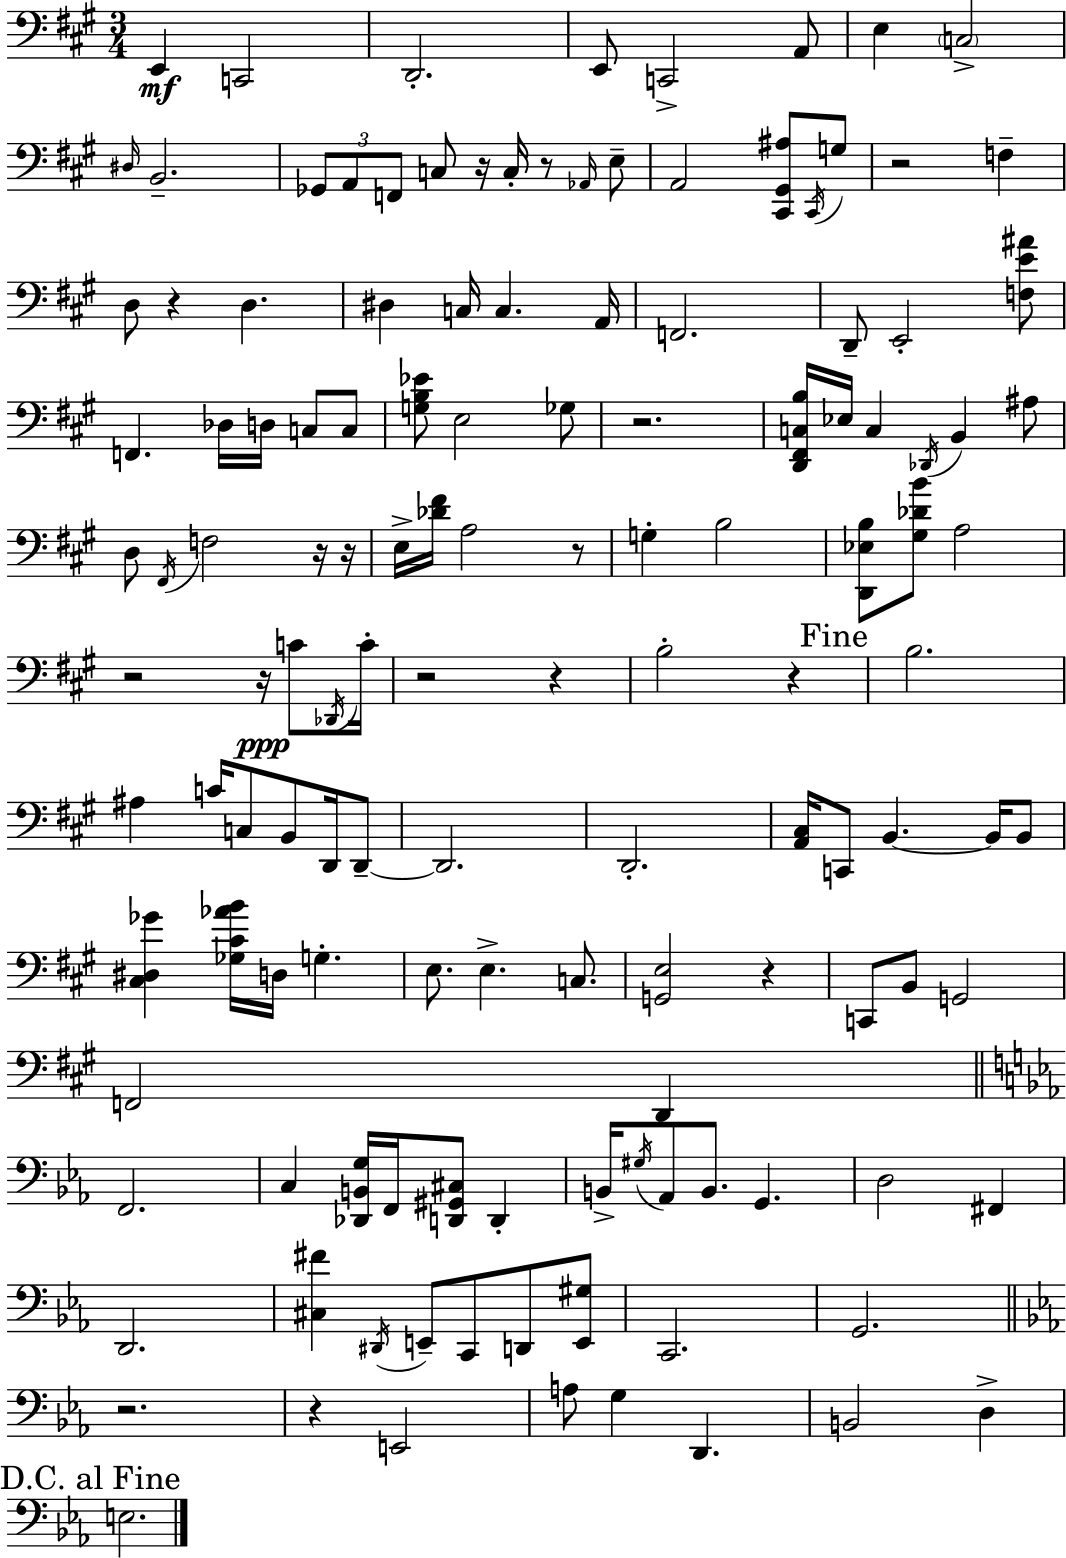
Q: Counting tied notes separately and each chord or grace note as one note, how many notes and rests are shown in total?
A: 133